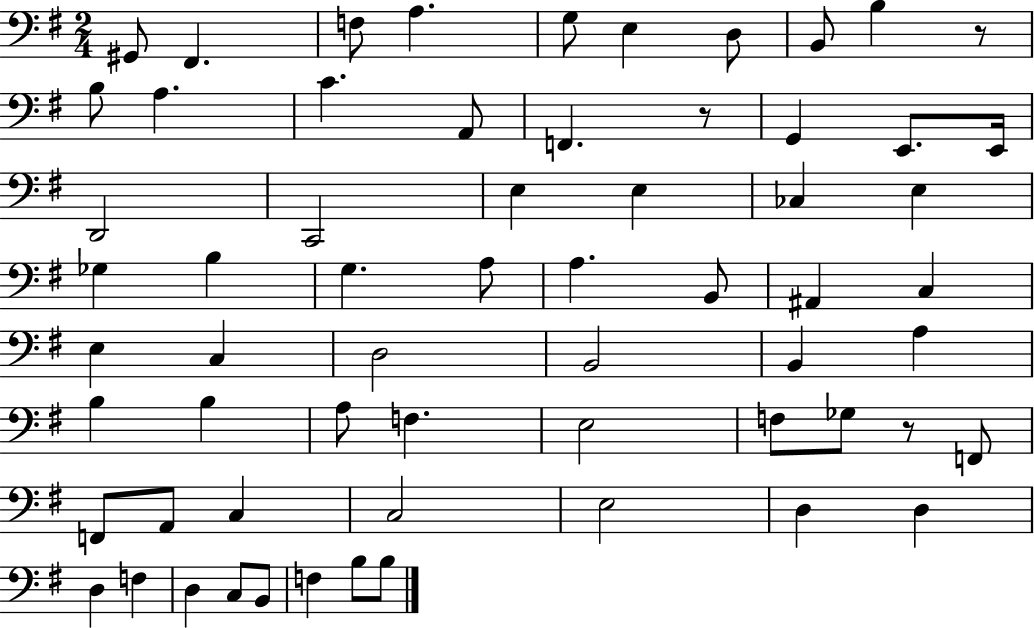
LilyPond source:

{
  \clef bass
  \numericTimeSignature
  \time 2/4
  \key g \major
  gis,8 fis,4. | f8 a4. | g8 e4 d8 | b,8 b4 r8 | \break b8 a4. | c'4. a,8 | f,4. r8 | g,4 e,8. e,16 | \break d,2 | c,2 | e4 e4 | ces4 e4 | \break ges4 b4 | g4. a8 | a4. b,8 | ais,4 c4 | \break e4 c4 | d2 | b,2 | b,4 a4 | \break b4 b4 | a8 f4. | e2 | f8 ges8 r8 f,8 | \break f,8 a,8 c4 | c2 | e2 | d4 d4 | \break d4 f4 | d4 c8 b,8 | f4 b8 b8 | \bar "|."
}